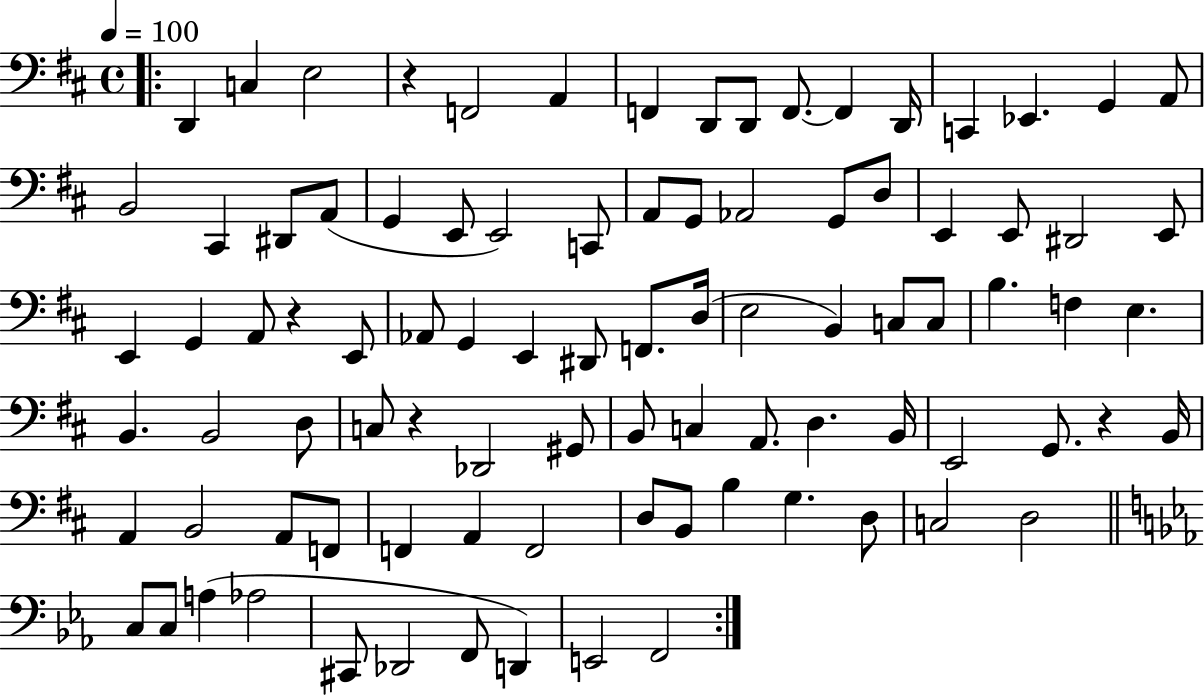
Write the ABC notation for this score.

X:1
T:
M:C
L:1/8
Q:1/4=100
K:D clef=bass
|: D,,2 =C,2 E,4 | z2 =F,,4 A,,2 | =F,,2 D,, D,, =F,,3/2- =F,,2 D,,/2 | =C,,2 _E,,3 G,,2 A,, |
B,,4 C,,2 ^D,, (A,, | G,,2 E,, E,,4) =C,, | A,, G,, _A,,4 G,, D, | E,,2 E,, ^D,,4 E,, |
E,,2 G,,2 A,, z2 E,, | _A,, G,,2 E,,2 ^D,, =F,,3/2 (=D,/2 | E,4 B,,2) =C, =C, | B,3 =F,2 E,3 |
B,,3 B,,4 D, | =C, z2 _D,,4 ^G,, | B,, =C,2 A,,3/2 D,3 B,,/2 | E,,4 G,,3/2 z2 B,,/2 |
A,,2 B,,4 A,, =F,, | =F,,2 A,,2 =F,,4 | D, B,, B,2 G,3 D, | =C,4 D,4 ||
K:Eb clef=bass
C, C, (=A,2 _A,4 | ^C,, _D,,4 F,, =D,,2) | =E,,4 F,,4 :|